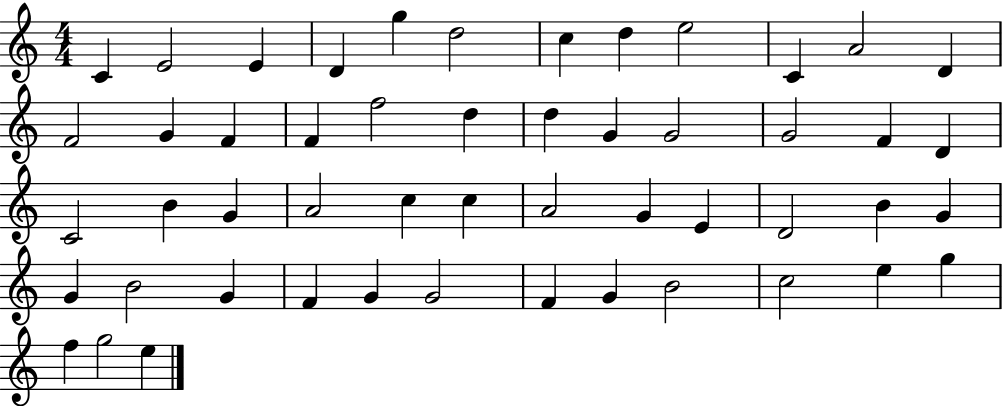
C4/q E4/h E4/q D4/q G5/q D5/h C5/q D5/q E5/h C4/q A4/h D4/q F4/h G4/q F4/q F4/q F5/h D5/q D5/q G4/q G4/h G4/h F4/q D4/q C4/h B4/q G4/q A4/h C5/q C5/q A4/h G4/q E4/q D4/h B4/q G4/q G4/q B4/h G4/q F4/q G4/q G4/h F4/q G4/q B4/h C5/h E5/q G5/q F5/q G5/h E5/q